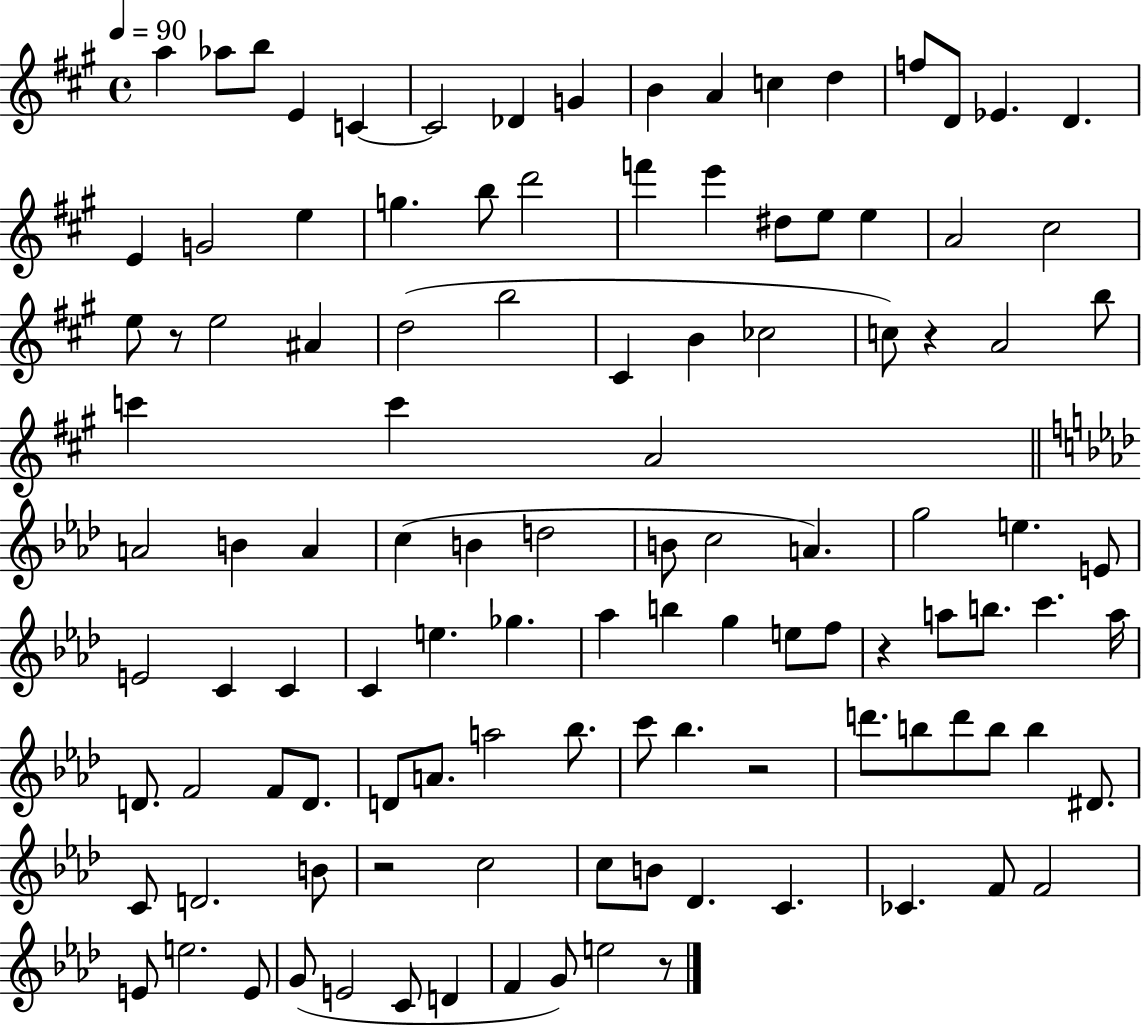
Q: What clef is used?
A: treble